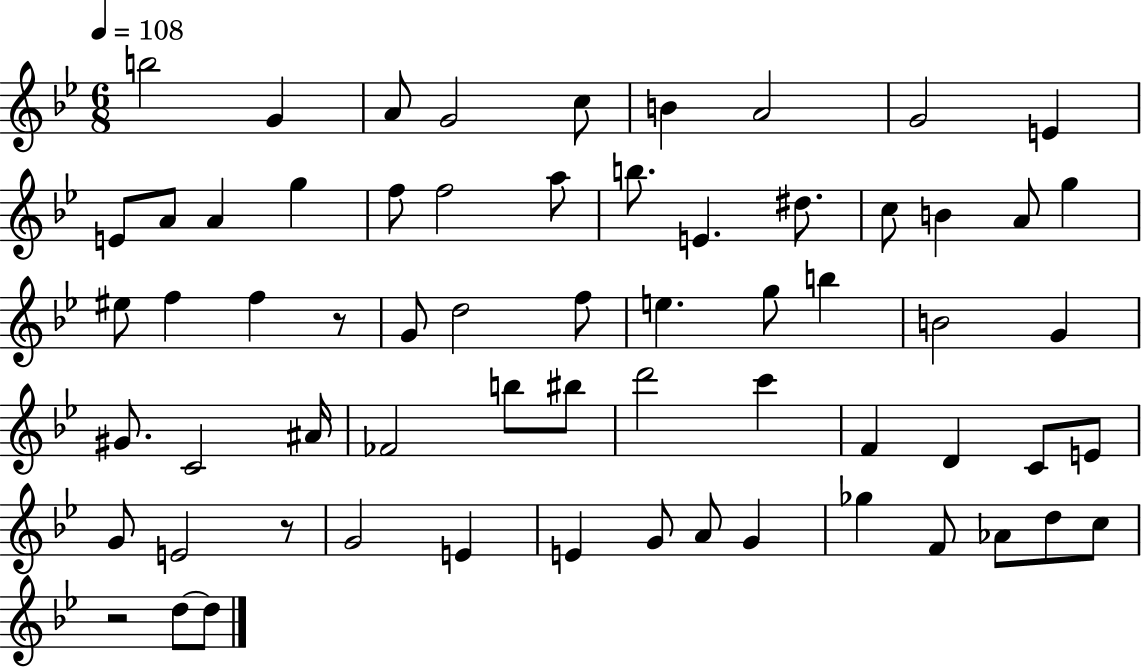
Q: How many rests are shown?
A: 3